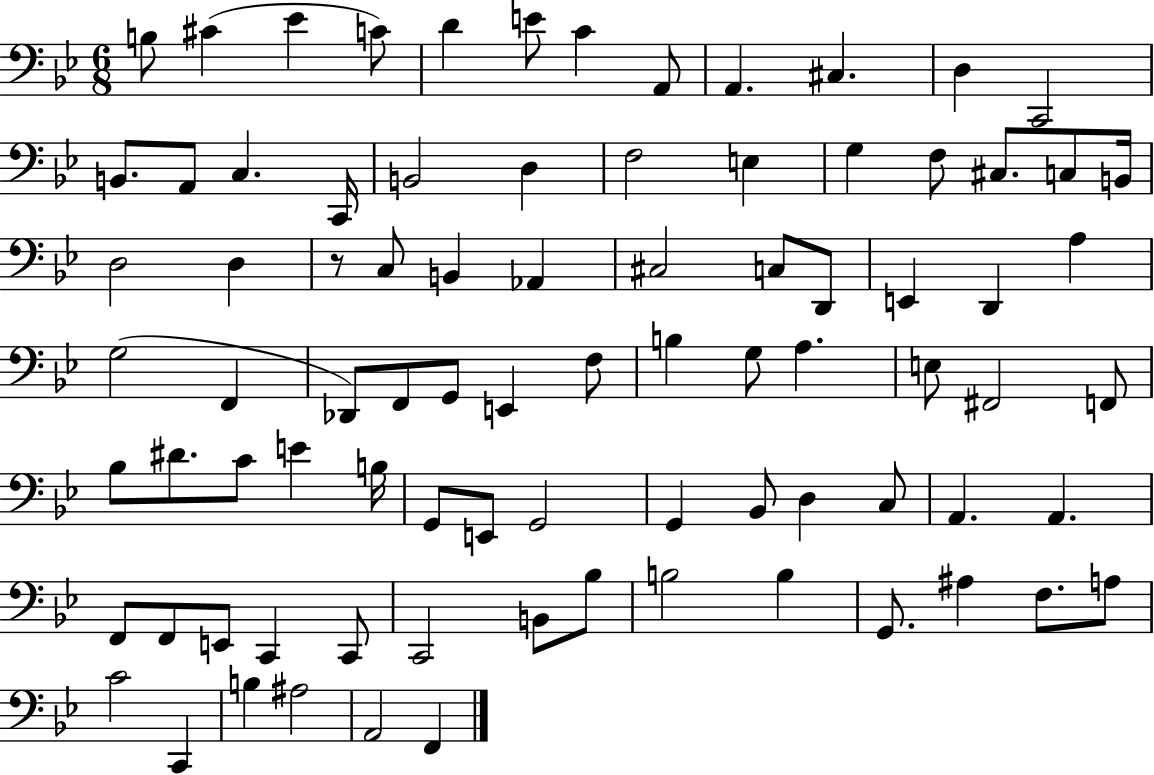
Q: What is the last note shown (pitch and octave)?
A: F2